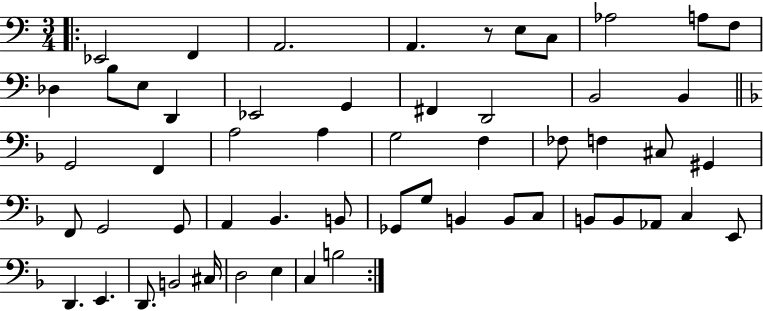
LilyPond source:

{
  \clef bass
  \numericTimeSignature
  \time 3/4
  \key c \major
  \repeat volta 2 { \bar ".|:" ees,2 f,4 | a,2. | a,4. r8 e8 c8 | aes2 a8 f8 | \break des4 b8 e8 d,4 | ees,2 g,4 | fis,4 d,2 | b,2 b,4 | \break \bar "||" \break \key f \major g,2 f,4 | a2 a4 | g2 f4 | fes8 f4 cis8 gis,4 | \break f,8 g,2 g,8 | a,4 bes,4. b,8 | ges,8 g8 b,4 b,8 c8 | b,8 b,8 aes,8 c4 e,8 | \break d,4. e,4. | d,8. b,2 cis16 | d2 e4 | c4 b2 | \break }
}